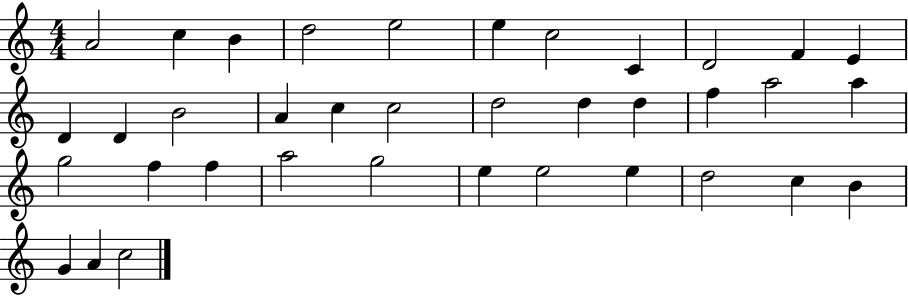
X:1
T:
M:4/4
L:1/8
K:C
A4 c2 B2 | d4 e4 | e2 c4 C2 | D4 F2 E2 |
D2 D2 B4 | A2 c2 c4 | d4 d2 d2 | f2 a4 a2 |
g4 f2 f2 | a4 g4 | e2 e4 e2 | d4 c2 B2 |
G2 A2 c4 |]